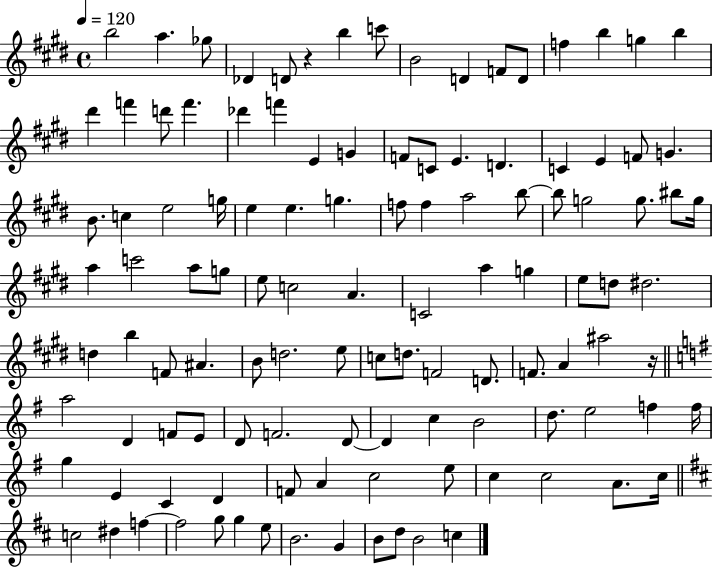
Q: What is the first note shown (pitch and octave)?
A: B5